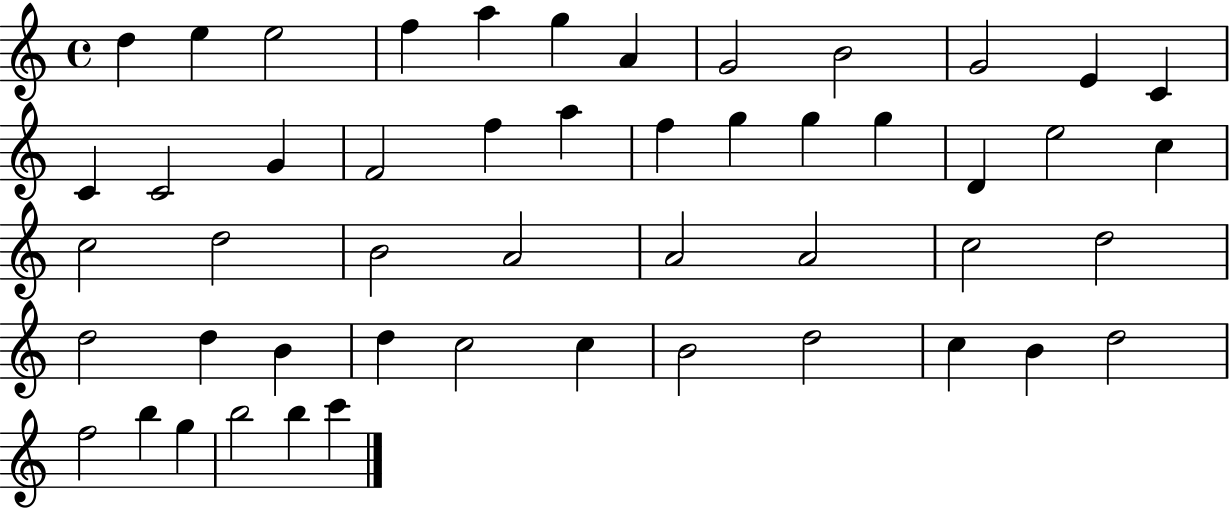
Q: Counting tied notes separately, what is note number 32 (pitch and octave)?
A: C5